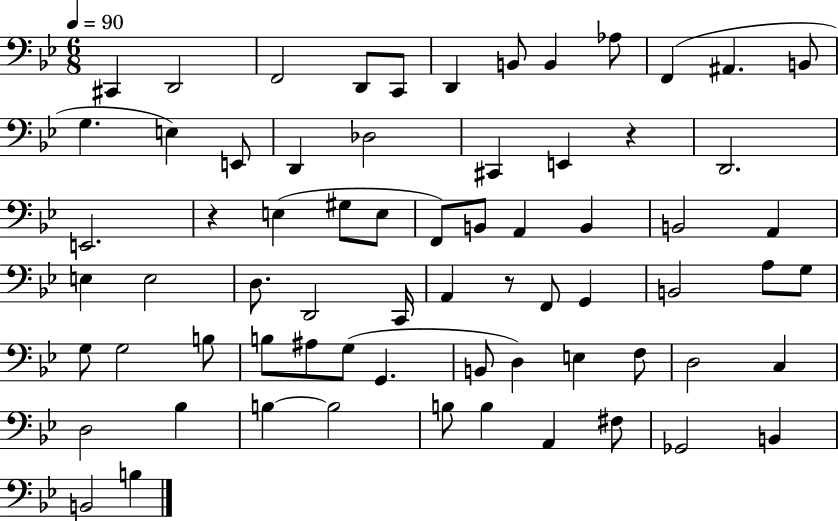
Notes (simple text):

C#2/q D2/h F2/h D2/e C2/e D2/q B2/e B2/q Ab3/e F2/q A#2/q. B2/e G3/q. E3/q E2/e D2/q Db3/h C#2/q E2/q R/q D2/h. E2/h. R/q E3/q G#3/e E3/e F2/e B2/e A2/q B2/q B2/h A2/q E3/q E3/h D3/e. D2/h C2/s A2/q R/e F2/e G2/q B2/h A3/e G3/e G3/e G3/h B3/e B3/e A#3/e G3/e G2/q. B2/e D3/q E3/q F3/e D3/h C3/q D3/h Bb3/q B3/q B3/h B3/e B3/q A2/q F#3/e Gb2/h B2/q B2/h B3/q